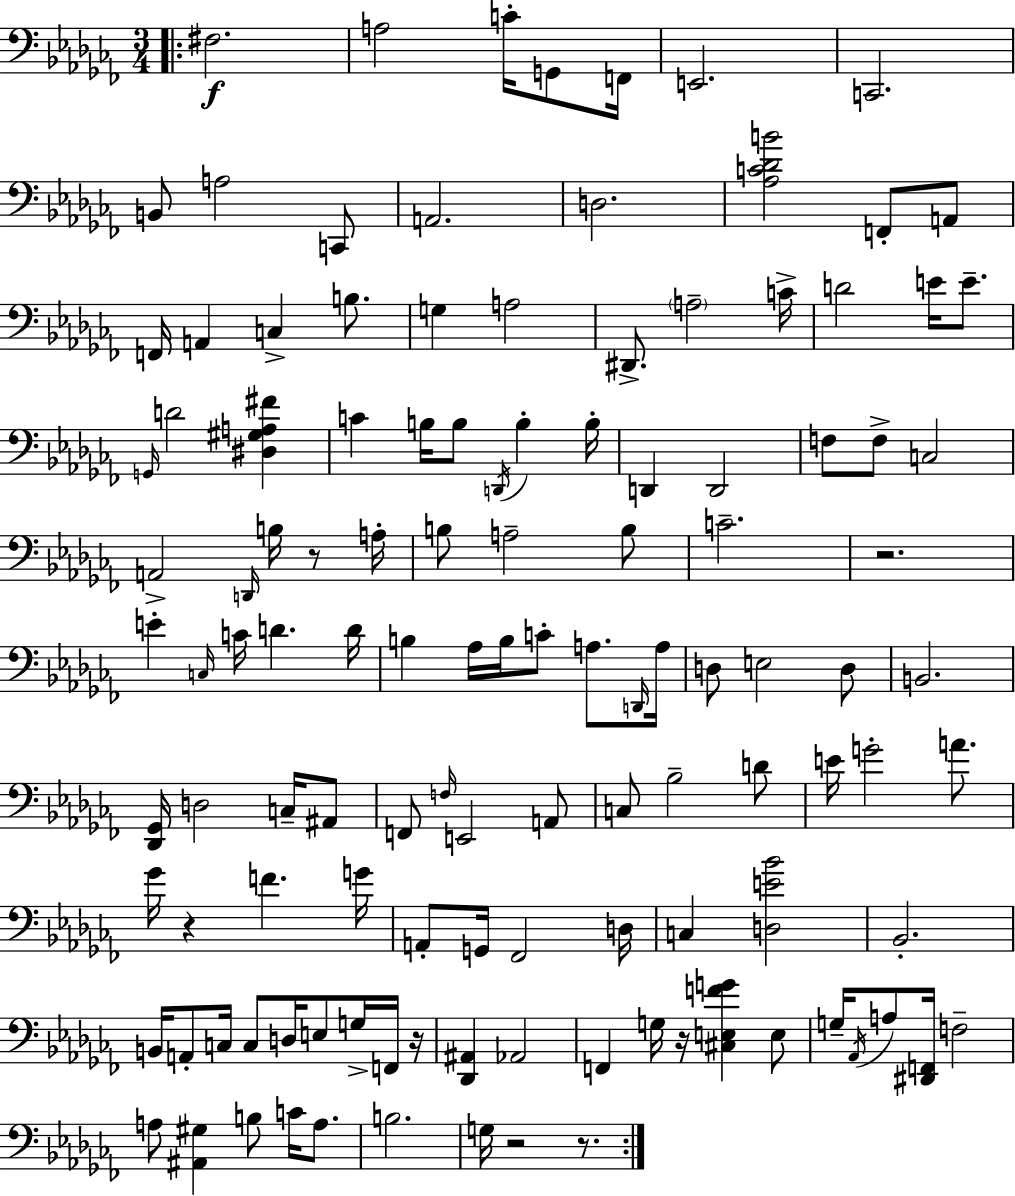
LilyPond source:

{
  \clef bass
  \numericTimeSignature
  \time 3/4
  \key aes \minor
  \repeat volta 2 { \bar ".|:" fis2.\f | a2 c'16-. g,8 f,16 | e,2. | c,2. | \break b,8 a2 c,8 | a,2. | d2. | <aes c' des' b'>2 f,8-. a,8 | \break f,16 a,4 c4-> b8. | g4 a2 | dis,8.-> \parenthesize a2-- c'16-> | d'2 e'16 e'8.-- | \break \grace { g,16 } d'2 <dis gis a fis'>4 | c'4 b16 b8 \acciaccatura { d,16 } b4-. b16-. | d,4 d,2 | f8 f8-> c2 | \break a,2-> \grace { d,16 } b16 r8 a16-. | b8 a2-- b8 | c'2.-- | r2. | \break e'4-. \grace { c16 } c'16 d'4. d'16 | b4 aes16 b16 c'8-. a8. \grace { d,16 } a16 | d8 e2 d8 | b,2. | \break <des, ges,>16 d2 c16-- ais,8 | f,8 \grace { f16 } e,2 a,8 | c8 bes2-- d'8 | e'16 g'2-. a'8. | \break ges'16 r4 f'4. g'16 | a,8-. g,16 fes,2 d16 | c4 <d e' bes'>2 | bes,2.-. | \break b,16 a,8-. c16 c8 d16 e8 g16-> f,16 r16 | <des, ais,>4 aes,2 | f,4 g16 r16 <cis e f' g'>4 e8 | g16-- \acciaccatura { aes,16 } a8 <dis, f,>16 f2-- | \break a8 <ais, gis>4 b8 c'16 a8. | b2. | g16 r2 r8. | }
}